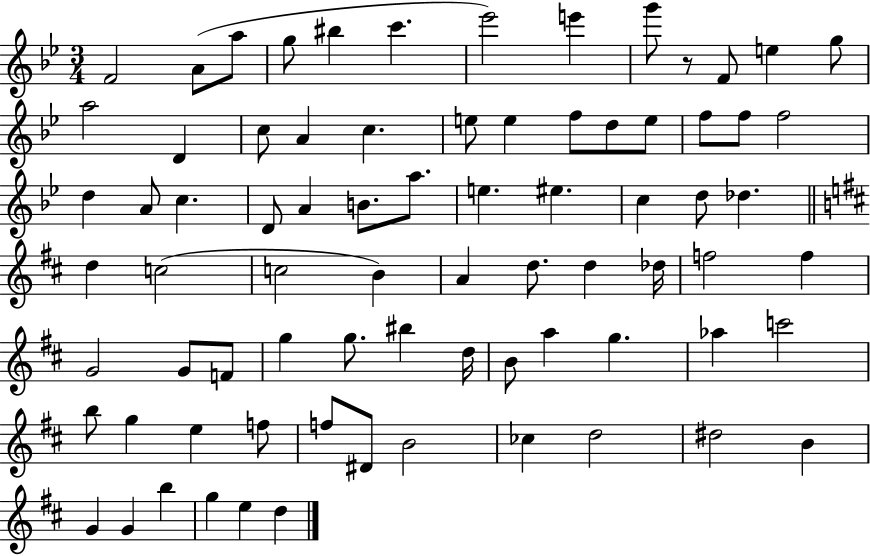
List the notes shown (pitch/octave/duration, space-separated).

F4/h A4/e A5/e G5/e B#5/q C6/q. Eb6/h E6/q G6/e R/e F4/e E5/q G5/e A5/h D4/q C5/e A4/q C5/q. E5/e E5/q F5/e D5/e E5/e F5/e F5/e F5/h D5/q A4/e C5/q. D4/e A4/q B4/e. A5/e. E5/q. E#5/q. C5/q D5/e Db5/q. D5/q C5/h C5/h B4/q A4/q D5/e. D5/q Db5/s F5/h F5/q G4/h G4/e F4/e G5/q G5/e. B#5/q D5/s B4/e A5/q G5/q. Ab5/q C6/h B5/e G5/q E5/q F5/e F5/e D#4/e B4/h Cb5/q D5/h D#5/h B4/q G4/q G4/q B5/q G5/q E5/q D5/q